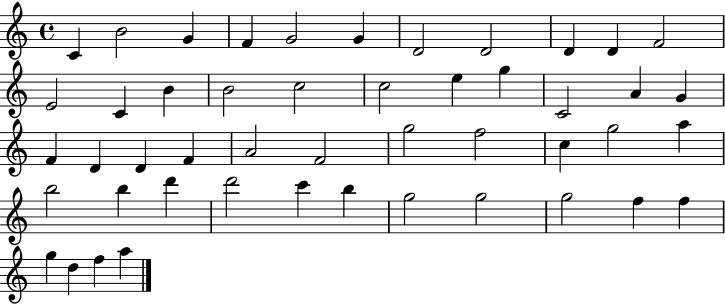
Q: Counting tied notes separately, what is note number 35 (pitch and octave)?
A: B5